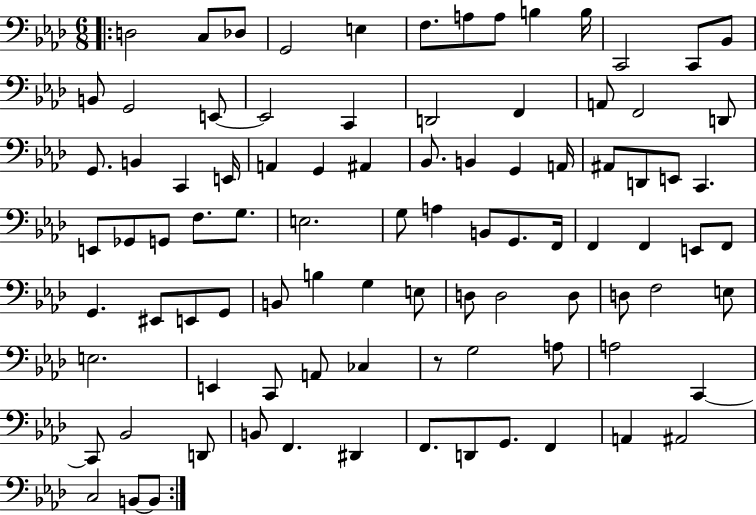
D3/h C3/e Db3/e G2/h E3/q F3/e. A3/e A3/e B3/q B3/s C2/h C2/e Bb2/e B2/e G2/h E2/e E2/h C2/q D2/h F2/q A2/e F2/h D2/e G2/e. B2/q C2/q E2/s A2/q G2/q A#2/q Bb2/e. B2/q G2/q A2/s A#2/e D2/e E2/e C2/q. E2/e Gb2/e G2/e F3/e. G3/e. E3/h. G3/e A3/q B2/e G2/e. F2/s F2/q F2/q E2/e F2/e G2/q. E#2/e E2/e G2/e B2/e B3/q G3/q E3/e D3/e D3/h D3/e D3/e F3/h E3/e E3/h. E2/q C2/e A2/e Cb3/q R/e G3/h A3/e A3/h C2/q C2/e Bb2/h D2/e B2/e F2/q. D#2/q F2/e. D2/e G2/e. F2/q A2/q A#2/h C3/h B2/e B2/e